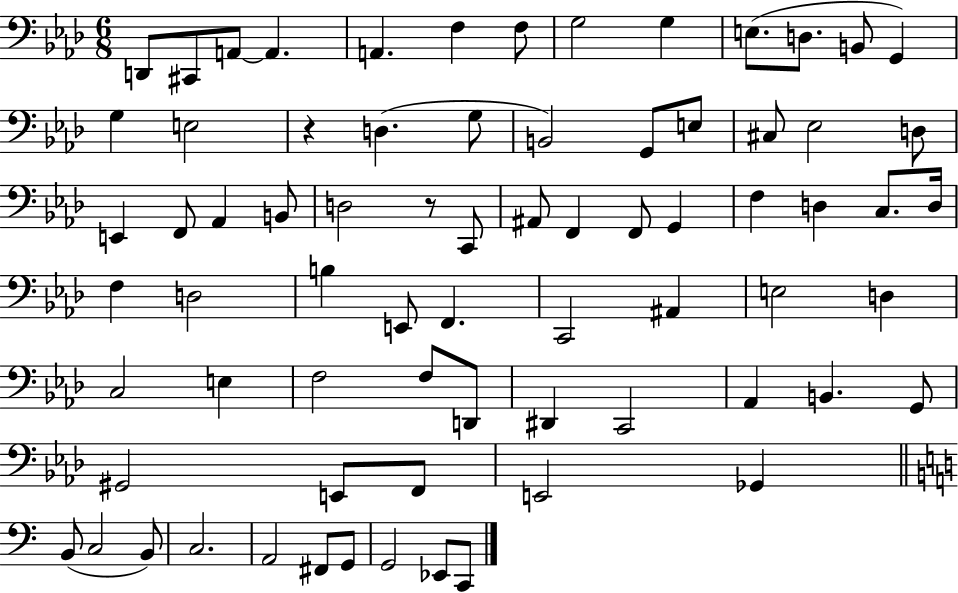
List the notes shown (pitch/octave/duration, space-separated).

D2/e C#2/e A2/e A2/q. A2/q. F3/q F3/e G3/h G3/q E3/e. D3/e. B2/e G2/q G3/q E3/h R/q D3/q. G3/e B2/h G2/e E3/e C#3/e Eb3/h D3/e E2/q F2/e Ab2/q B2/e D3/h R/e C2/e A#2/e F2/q F2/e G2/q F3/q D3/q C3/e. D3/s F3/q D3/h B3/q E2/e F2/q. C2/h A#2/q E3/h D3/q C3/h E3/q F3/h F3/e D2/e D#2/q C2/h Ab2/q B2/q. G2/e G#2/h E2/e F2/e E2/h Gb2/q B2/e C3/h B2/e C3/h. A2/h F#2/e G2/e G2/h Eb2/e C2/e